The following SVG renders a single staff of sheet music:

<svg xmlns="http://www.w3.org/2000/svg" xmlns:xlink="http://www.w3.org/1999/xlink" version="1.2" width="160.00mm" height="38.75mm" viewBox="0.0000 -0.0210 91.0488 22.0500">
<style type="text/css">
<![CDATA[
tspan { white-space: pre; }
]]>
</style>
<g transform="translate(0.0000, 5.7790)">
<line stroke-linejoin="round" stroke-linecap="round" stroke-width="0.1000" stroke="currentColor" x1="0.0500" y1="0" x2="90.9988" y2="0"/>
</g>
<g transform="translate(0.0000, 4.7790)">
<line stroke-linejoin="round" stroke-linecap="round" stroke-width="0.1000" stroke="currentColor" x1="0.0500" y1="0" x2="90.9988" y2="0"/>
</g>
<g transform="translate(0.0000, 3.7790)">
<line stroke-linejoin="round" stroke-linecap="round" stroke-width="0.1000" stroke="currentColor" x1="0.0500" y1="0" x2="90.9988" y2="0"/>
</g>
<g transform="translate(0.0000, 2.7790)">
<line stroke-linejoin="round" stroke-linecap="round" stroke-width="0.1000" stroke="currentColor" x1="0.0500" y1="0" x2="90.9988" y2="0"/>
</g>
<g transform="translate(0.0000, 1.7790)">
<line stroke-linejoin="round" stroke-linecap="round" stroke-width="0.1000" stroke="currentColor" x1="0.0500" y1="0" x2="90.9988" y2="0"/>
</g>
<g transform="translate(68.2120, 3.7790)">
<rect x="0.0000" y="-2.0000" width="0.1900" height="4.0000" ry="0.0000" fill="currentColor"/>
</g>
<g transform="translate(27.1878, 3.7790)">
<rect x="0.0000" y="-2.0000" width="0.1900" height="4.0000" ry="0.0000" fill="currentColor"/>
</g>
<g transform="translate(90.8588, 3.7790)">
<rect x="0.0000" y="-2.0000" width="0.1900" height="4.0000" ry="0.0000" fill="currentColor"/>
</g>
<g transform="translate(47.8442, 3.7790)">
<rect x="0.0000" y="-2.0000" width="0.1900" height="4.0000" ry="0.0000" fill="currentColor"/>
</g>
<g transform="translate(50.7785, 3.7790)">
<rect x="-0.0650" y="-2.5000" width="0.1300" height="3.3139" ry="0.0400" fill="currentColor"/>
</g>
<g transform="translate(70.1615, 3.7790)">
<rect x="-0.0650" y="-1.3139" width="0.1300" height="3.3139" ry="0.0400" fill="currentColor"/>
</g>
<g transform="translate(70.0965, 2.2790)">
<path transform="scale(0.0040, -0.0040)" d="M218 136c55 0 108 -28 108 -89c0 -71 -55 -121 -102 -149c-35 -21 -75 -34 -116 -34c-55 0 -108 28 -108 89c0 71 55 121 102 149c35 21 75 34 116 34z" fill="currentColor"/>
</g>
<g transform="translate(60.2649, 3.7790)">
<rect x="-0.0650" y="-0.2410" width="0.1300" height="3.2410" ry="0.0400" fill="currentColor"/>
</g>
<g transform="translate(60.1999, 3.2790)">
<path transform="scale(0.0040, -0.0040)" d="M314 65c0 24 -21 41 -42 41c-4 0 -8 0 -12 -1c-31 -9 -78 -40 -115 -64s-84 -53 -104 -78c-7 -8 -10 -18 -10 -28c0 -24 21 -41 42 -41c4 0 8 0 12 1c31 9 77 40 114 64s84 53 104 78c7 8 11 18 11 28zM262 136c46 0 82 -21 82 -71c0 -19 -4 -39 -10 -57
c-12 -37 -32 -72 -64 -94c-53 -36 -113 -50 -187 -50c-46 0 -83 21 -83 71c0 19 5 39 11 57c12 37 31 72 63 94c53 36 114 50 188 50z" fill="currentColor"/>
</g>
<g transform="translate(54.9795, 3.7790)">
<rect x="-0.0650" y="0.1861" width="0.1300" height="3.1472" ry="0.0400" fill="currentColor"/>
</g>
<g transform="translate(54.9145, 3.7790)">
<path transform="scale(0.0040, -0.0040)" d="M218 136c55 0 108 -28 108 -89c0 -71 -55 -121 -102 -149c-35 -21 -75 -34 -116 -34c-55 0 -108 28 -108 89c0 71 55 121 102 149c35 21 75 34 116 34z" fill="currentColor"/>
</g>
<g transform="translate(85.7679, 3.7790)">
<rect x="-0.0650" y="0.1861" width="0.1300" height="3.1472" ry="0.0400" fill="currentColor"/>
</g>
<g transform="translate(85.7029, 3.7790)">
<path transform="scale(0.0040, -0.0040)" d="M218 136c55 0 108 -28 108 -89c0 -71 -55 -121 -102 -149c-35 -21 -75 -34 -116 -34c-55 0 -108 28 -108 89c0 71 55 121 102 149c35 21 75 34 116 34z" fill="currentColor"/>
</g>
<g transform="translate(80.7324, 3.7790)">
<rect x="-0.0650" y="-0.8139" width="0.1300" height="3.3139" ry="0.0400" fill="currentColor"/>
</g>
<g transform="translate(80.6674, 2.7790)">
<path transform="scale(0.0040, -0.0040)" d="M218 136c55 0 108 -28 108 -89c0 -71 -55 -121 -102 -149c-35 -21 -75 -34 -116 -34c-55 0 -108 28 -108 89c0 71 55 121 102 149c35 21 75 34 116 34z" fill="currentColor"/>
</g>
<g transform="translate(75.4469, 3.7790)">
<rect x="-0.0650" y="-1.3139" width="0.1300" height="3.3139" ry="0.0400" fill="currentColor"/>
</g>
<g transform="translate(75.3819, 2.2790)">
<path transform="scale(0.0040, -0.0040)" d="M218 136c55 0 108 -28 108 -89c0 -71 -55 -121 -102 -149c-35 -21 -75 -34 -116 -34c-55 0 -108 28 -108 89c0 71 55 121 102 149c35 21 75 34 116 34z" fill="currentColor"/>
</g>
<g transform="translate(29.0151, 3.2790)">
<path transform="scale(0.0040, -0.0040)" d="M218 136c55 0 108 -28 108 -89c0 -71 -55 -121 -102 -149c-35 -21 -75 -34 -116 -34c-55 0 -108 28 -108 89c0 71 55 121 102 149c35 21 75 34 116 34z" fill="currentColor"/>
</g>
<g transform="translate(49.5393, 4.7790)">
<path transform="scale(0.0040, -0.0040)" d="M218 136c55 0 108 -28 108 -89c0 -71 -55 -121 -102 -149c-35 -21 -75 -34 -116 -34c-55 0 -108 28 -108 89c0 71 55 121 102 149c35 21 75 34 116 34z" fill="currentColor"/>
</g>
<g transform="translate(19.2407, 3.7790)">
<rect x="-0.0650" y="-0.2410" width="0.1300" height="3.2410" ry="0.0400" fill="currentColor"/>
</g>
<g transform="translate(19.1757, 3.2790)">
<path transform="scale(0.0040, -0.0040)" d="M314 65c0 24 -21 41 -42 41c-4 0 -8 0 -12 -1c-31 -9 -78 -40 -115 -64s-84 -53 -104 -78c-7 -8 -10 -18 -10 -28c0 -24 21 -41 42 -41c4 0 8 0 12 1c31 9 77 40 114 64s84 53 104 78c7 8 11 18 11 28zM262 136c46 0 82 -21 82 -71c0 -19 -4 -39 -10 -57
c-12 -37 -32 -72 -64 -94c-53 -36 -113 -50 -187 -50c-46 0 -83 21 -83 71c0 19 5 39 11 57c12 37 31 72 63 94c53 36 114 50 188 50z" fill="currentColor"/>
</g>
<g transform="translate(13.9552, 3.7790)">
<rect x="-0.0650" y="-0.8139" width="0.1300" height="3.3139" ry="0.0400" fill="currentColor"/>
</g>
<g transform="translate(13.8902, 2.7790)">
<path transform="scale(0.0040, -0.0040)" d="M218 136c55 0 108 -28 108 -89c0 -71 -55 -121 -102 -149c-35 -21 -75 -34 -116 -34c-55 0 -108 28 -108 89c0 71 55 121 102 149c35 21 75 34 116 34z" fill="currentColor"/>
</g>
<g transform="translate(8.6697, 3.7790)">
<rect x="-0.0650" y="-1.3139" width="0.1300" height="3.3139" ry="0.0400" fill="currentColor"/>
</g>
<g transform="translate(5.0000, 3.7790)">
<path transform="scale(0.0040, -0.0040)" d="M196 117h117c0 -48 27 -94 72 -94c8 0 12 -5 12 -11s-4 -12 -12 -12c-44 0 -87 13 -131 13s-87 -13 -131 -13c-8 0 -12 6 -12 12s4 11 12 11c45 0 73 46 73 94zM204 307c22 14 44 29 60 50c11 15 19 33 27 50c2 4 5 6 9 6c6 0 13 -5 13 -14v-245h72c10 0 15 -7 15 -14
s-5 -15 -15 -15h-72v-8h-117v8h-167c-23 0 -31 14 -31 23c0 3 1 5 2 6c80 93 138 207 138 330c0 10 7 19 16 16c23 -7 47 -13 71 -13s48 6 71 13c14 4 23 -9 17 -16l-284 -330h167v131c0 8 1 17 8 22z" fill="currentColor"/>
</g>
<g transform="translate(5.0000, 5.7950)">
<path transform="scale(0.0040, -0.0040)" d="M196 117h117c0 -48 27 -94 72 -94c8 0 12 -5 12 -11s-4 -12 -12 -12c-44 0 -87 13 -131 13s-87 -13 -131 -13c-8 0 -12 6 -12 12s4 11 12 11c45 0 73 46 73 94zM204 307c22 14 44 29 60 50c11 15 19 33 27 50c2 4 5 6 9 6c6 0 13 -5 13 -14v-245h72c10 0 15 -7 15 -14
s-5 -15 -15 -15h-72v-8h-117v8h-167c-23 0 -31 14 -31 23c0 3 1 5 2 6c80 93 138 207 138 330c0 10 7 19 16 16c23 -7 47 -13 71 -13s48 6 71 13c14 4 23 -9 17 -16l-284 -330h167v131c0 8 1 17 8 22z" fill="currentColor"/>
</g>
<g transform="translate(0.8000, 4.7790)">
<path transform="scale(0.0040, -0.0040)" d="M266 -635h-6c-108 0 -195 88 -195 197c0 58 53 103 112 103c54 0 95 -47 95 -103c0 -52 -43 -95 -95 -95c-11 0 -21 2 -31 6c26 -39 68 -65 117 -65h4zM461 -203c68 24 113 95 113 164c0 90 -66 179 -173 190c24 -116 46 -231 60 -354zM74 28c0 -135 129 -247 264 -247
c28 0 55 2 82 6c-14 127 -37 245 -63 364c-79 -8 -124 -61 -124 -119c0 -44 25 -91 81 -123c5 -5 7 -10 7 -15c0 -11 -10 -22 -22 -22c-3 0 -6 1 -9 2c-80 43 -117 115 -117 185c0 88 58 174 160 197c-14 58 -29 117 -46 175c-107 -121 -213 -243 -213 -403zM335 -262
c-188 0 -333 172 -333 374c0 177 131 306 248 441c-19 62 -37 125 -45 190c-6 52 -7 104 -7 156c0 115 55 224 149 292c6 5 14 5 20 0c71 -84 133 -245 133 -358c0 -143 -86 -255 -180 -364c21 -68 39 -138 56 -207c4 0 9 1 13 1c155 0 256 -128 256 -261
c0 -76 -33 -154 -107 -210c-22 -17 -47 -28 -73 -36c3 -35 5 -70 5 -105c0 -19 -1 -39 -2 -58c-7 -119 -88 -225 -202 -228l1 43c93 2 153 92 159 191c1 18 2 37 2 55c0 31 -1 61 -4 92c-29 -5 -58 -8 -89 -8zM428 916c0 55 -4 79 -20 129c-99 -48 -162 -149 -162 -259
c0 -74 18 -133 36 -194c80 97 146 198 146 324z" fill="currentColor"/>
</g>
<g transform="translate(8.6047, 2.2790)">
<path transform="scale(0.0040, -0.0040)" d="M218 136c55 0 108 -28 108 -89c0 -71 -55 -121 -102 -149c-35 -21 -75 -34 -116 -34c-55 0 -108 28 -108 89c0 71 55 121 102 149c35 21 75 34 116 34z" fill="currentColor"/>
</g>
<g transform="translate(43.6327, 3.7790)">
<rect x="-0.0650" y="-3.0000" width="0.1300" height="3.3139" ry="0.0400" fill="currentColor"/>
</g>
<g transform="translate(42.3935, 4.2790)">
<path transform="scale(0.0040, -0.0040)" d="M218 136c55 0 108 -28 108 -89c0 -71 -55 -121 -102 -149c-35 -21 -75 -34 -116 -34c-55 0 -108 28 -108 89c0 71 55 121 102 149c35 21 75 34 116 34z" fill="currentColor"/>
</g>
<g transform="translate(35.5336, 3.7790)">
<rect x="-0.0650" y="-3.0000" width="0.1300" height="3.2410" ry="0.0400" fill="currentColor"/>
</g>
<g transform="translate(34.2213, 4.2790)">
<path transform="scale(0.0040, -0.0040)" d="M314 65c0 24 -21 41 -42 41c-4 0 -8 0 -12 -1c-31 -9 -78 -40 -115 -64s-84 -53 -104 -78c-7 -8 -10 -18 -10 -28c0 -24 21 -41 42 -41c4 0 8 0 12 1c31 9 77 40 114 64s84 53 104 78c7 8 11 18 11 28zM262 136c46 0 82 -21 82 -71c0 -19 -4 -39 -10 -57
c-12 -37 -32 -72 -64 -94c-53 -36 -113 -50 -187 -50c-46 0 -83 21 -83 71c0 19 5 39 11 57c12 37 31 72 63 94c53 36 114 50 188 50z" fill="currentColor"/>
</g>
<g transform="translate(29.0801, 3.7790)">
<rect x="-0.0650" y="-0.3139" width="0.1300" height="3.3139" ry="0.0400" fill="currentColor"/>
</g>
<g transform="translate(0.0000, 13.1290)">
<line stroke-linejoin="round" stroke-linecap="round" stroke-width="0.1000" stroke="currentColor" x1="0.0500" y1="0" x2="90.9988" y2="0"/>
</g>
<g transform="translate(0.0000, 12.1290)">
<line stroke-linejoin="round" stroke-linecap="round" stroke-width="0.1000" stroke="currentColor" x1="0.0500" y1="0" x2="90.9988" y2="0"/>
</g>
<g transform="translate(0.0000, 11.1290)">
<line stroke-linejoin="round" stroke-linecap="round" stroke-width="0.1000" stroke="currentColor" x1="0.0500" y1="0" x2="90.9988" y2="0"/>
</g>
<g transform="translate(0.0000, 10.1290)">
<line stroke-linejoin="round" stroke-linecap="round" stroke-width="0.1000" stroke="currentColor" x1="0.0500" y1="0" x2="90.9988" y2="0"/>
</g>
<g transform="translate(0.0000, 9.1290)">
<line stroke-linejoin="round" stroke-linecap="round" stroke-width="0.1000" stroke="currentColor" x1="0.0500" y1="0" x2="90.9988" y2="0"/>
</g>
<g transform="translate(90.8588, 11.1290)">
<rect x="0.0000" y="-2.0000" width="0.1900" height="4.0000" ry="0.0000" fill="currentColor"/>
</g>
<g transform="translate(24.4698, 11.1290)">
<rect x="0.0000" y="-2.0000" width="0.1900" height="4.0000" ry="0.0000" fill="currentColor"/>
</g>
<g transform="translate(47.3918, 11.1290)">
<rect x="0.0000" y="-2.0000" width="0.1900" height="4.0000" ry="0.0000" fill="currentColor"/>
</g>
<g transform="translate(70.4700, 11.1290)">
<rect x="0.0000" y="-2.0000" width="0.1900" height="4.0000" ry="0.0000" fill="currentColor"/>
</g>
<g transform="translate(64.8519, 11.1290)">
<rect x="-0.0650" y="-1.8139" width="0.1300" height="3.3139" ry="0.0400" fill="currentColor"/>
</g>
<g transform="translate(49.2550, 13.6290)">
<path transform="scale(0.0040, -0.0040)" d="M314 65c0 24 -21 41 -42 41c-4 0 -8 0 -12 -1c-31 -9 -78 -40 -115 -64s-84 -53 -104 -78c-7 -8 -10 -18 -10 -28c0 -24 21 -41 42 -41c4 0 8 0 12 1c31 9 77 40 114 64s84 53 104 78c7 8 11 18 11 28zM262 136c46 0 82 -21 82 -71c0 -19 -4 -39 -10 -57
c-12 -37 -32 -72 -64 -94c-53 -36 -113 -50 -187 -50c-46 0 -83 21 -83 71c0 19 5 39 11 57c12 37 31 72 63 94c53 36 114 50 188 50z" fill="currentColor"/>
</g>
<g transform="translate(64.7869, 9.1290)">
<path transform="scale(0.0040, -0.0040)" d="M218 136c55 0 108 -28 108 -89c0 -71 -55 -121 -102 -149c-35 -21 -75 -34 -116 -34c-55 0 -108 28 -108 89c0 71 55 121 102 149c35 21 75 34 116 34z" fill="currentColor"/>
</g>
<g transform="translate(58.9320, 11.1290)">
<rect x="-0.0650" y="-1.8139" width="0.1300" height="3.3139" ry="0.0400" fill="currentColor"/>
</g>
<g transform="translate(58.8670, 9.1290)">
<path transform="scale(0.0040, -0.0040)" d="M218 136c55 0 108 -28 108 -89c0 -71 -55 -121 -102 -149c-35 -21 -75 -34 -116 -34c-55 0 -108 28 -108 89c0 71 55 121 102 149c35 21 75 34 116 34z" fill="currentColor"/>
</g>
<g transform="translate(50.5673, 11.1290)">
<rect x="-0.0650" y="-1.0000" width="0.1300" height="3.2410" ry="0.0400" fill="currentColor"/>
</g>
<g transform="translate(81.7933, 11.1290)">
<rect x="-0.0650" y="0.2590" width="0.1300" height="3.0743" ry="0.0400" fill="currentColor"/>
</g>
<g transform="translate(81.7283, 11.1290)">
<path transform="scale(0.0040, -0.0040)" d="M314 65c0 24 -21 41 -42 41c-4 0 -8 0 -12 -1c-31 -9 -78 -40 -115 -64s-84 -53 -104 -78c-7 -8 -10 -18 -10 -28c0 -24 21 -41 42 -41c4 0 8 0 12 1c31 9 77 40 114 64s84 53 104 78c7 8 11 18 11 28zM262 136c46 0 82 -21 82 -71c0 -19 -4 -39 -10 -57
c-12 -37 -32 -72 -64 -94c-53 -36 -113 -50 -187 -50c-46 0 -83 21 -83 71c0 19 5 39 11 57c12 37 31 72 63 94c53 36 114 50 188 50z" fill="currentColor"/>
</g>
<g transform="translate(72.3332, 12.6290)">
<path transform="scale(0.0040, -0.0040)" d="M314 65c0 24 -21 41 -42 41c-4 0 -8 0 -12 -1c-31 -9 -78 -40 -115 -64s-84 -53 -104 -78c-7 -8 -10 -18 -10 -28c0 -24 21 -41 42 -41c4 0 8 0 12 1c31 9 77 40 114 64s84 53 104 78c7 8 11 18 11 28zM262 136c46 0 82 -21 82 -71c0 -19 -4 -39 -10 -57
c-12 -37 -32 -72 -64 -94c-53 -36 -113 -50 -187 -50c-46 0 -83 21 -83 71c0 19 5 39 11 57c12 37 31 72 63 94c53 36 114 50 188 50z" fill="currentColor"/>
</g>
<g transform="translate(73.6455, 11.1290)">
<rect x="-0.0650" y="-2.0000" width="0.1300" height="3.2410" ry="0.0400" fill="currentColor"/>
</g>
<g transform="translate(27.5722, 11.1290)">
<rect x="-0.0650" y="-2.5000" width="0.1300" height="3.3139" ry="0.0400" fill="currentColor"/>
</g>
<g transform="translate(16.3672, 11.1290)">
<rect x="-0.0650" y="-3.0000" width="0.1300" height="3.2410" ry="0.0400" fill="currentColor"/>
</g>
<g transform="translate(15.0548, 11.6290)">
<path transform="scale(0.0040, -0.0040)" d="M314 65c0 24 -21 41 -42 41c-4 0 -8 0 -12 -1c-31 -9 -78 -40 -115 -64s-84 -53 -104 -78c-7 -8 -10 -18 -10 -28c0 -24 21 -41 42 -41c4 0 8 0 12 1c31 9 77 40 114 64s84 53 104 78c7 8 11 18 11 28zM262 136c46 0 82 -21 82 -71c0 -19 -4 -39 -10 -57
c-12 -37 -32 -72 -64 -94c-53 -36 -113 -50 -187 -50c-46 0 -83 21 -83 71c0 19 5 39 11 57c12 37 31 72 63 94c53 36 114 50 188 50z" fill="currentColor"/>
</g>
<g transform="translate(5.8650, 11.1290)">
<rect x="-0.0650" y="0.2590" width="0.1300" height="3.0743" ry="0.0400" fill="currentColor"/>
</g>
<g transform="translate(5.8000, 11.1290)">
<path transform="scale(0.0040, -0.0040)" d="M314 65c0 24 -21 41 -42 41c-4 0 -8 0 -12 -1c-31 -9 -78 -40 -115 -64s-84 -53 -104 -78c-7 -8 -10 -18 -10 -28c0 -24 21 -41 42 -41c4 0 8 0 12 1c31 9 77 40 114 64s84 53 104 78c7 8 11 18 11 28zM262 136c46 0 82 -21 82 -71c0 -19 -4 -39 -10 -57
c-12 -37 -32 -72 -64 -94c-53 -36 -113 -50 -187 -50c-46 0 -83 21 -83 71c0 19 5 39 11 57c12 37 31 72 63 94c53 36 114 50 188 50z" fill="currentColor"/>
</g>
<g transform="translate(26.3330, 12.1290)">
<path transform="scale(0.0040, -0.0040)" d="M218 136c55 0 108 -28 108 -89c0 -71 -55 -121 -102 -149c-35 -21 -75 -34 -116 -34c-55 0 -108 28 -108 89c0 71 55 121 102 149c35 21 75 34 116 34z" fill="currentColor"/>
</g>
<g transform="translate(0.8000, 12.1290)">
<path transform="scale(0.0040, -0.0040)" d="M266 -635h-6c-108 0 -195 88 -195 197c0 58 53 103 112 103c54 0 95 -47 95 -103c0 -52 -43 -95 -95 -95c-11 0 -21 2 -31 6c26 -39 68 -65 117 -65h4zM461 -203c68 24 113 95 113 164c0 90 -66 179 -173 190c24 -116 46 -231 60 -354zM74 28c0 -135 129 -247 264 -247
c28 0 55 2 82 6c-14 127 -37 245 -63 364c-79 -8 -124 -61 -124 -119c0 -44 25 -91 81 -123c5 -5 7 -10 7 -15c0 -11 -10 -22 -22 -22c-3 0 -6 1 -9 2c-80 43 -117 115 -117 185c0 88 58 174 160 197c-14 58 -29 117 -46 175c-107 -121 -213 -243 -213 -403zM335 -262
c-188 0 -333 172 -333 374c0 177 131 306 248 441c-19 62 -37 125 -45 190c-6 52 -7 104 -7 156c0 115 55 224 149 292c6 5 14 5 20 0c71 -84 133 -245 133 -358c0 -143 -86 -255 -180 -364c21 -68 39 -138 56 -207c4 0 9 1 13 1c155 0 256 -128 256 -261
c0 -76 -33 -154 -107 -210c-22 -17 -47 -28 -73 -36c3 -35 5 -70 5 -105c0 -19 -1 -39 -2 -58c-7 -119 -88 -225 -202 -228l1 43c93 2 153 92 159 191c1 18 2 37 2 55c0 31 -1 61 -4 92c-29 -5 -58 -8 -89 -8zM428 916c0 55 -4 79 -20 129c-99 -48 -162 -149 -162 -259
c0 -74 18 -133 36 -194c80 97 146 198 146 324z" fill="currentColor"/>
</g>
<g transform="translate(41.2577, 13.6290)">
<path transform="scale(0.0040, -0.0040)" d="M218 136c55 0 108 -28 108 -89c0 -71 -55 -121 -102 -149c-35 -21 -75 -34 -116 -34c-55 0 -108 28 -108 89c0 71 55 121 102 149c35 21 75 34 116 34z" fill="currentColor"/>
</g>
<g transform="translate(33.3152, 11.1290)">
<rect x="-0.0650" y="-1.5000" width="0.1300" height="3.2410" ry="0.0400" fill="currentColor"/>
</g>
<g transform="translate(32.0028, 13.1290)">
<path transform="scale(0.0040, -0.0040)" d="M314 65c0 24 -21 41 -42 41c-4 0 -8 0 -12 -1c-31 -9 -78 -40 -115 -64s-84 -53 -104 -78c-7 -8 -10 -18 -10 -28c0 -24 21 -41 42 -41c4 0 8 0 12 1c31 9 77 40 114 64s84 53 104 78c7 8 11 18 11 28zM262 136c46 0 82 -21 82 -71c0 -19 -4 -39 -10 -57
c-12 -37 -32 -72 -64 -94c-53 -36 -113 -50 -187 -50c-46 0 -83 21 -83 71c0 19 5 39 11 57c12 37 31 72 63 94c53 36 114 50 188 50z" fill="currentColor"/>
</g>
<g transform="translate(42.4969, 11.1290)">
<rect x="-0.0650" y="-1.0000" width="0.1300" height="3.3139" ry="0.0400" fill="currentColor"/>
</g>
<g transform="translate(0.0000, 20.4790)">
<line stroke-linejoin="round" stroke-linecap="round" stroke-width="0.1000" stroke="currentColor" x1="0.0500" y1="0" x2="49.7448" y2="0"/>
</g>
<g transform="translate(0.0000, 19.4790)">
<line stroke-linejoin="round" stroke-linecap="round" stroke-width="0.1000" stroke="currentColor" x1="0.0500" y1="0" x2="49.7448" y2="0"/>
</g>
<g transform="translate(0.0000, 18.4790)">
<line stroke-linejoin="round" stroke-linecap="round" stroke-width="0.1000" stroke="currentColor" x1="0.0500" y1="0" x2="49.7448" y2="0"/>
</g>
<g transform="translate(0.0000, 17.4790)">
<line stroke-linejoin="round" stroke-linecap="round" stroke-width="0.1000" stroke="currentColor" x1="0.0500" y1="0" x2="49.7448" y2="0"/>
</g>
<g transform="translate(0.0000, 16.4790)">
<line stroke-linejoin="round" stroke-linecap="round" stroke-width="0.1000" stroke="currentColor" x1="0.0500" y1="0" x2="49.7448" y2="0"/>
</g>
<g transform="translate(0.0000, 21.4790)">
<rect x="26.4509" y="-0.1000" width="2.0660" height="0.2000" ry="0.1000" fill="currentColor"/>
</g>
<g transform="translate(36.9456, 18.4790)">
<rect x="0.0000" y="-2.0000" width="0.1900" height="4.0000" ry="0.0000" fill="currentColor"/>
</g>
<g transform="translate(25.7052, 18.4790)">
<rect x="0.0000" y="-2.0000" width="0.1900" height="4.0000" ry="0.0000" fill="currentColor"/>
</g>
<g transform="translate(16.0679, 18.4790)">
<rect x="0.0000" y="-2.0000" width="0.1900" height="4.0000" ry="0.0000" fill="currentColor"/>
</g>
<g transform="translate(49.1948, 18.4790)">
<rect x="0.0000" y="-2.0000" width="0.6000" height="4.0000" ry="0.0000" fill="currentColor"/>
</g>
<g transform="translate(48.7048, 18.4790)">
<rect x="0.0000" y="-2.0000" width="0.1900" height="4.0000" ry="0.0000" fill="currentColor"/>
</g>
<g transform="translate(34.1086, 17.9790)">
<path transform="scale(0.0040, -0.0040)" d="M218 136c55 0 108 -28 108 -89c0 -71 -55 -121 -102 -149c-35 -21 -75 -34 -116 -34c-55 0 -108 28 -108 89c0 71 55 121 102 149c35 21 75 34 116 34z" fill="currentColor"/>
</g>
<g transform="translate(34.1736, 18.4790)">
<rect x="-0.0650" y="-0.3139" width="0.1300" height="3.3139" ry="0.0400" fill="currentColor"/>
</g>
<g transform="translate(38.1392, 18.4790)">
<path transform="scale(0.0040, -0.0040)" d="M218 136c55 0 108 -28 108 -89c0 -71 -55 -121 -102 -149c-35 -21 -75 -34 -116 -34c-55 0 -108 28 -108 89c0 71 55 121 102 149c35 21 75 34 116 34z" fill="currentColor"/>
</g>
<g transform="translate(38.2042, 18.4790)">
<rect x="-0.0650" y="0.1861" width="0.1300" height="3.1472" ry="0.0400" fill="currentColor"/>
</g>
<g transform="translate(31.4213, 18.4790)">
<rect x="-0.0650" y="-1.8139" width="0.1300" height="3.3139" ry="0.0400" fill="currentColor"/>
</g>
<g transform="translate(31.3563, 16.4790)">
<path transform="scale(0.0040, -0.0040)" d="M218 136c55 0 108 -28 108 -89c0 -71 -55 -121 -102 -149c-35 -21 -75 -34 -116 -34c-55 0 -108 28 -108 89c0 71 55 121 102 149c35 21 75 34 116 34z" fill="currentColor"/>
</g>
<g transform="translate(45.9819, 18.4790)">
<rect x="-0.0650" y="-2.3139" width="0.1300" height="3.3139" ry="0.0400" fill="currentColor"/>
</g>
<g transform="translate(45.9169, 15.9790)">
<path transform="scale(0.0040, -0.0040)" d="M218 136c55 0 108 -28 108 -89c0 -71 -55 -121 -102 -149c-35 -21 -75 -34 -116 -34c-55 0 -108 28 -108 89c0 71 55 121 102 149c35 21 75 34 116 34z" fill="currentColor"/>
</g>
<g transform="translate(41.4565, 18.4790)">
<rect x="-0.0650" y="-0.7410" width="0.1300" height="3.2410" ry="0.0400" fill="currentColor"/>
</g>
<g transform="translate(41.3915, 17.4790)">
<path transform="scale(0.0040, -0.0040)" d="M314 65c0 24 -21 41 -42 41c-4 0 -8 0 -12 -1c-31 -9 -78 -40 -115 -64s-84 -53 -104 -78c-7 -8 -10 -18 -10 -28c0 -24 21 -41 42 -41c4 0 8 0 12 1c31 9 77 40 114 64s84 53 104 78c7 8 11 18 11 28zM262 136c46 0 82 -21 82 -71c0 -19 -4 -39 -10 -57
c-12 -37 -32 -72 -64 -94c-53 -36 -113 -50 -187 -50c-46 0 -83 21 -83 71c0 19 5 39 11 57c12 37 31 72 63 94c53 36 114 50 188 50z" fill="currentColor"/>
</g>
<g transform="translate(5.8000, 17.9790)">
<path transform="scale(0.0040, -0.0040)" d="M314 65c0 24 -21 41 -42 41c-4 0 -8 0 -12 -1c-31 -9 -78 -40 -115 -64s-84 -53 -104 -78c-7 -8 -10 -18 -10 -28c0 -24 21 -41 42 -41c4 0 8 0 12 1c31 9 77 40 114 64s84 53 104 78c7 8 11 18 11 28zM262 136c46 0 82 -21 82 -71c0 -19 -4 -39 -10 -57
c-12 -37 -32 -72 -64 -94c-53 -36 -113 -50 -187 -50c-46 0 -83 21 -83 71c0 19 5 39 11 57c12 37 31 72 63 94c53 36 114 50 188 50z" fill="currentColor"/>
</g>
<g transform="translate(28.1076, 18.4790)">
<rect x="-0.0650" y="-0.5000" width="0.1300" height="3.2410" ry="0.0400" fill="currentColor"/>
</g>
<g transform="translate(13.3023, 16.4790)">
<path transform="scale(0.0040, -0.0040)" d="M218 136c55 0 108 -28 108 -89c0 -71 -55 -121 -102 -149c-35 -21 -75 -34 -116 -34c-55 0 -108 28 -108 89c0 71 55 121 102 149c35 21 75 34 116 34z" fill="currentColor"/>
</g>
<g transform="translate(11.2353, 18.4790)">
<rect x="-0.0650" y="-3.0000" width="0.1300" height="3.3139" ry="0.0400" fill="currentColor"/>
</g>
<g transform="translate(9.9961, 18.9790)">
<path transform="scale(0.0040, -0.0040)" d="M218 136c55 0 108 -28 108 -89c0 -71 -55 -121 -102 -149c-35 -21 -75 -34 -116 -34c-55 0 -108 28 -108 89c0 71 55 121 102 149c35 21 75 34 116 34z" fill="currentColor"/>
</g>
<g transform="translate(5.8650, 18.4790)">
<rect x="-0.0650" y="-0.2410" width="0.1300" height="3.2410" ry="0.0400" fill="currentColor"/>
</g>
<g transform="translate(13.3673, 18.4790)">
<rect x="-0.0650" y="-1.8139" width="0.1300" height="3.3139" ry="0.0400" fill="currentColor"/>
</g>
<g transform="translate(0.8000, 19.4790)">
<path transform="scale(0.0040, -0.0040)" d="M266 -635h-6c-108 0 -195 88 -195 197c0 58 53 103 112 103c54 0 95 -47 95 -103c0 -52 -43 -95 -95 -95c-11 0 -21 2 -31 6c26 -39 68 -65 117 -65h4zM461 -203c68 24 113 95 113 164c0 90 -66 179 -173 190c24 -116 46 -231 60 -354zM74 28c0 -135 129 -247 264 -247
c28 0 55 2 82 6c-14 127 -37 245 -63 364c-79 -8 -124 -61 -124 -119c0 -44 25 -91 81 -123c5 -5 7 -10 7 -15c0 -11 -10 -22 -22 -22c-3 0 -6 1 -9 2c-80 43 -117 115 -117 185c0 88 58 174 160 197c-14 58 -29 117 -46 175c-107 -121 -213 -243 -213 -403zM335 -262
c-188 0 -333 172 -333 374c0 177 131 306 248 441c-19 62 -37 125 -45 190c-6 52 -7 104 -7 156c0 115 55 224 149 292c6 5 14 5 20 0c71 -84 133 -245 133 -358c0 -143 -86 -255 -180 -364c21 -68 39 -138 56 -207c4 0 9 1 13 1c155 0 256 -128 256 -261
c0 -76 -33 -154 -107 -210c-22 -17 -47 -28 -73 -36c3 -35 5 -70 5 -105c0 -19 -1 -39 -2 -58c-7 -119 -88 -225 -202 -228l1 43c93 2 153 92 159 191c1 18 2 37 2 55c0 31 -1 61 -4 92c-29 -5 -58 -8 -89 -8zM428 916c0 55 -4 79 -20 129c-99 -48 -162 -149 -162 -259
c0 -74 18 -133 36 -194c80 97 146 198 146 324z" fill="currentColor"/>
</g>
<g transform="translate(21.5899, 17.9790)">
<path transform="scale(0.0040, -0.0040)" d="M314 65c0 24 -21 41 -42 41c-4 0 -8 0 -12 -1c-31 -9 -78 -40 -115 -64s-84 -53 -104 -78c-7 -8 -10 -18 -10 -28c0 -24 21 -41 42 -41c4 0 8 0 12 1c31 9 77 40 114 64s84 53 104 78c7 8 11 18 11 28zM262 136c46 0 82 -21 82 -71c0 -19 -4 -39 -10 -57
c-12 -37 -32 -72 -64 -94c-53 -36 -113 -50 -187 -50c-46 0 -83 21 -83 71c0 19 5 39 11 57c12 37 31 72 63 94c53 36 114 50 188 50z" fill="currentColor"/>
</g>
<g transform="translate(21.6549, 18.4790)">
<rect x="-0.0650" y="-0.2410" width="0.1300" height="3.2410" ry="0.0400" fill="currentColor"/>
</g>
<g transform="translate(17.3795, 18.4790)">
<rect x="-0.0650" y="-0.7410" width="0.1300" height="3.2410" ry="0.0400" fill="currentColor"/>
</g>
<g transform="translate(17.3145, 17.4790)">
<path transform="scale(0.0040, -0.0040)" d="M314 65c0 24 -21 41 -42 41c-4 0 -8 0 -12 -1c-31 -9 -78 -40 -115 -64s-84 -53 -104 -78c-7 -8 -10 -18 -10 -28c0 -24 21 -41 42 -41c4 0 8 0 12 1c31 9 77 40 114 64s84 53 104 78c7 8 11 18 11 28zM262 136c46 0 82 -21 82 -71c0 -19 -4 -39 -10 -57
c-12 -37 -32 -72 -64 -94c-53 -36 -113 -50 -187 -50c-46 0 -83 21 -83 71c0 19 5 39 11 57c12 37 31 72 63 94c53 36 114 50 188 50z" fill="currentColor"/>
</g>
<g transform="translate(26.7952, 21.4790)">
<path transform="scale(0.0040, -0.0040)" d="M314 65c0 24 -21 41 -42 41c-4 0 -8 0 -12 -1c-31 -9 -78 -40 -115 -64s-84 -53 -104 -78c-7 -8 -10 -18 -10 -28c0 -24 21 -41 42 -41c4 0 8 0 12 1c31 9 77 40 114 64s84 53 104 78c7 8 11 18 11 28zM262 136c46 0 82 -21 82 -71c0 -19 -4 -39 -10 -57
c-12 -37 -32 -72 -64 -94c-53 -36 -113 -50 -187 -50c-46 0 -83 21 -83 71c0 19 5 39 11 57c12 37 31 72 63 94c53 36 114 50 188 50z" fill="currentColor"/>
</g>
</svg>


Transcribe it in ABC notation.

X:1
T:
M:4/4
L:1/8
K:C
e2 d2 c4 | c2 A4 A2 | G2 B2 c4 | e2 e2 d2 B2 |
B4 A4 | G2 E4 D2 | D4 f2 f2 | F4 B4 |
c4 A2 f2 | d4 c4 | C4 f2 c2 | B2 d4 g2 |]